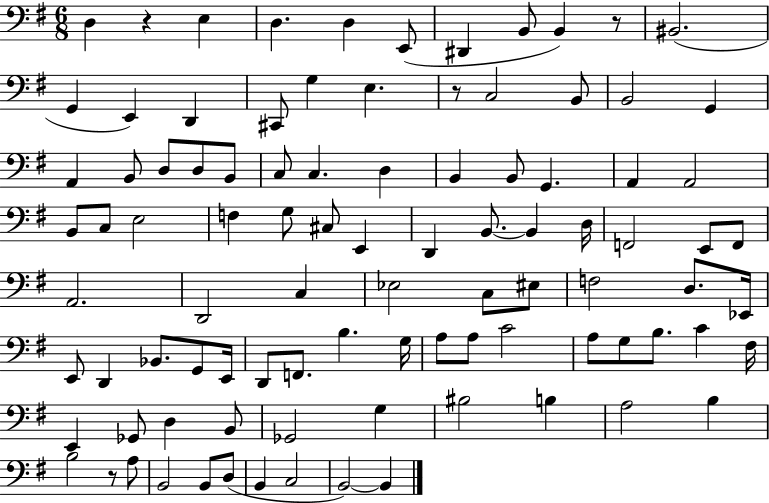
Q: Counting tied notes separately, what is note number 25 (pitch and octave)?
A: C3